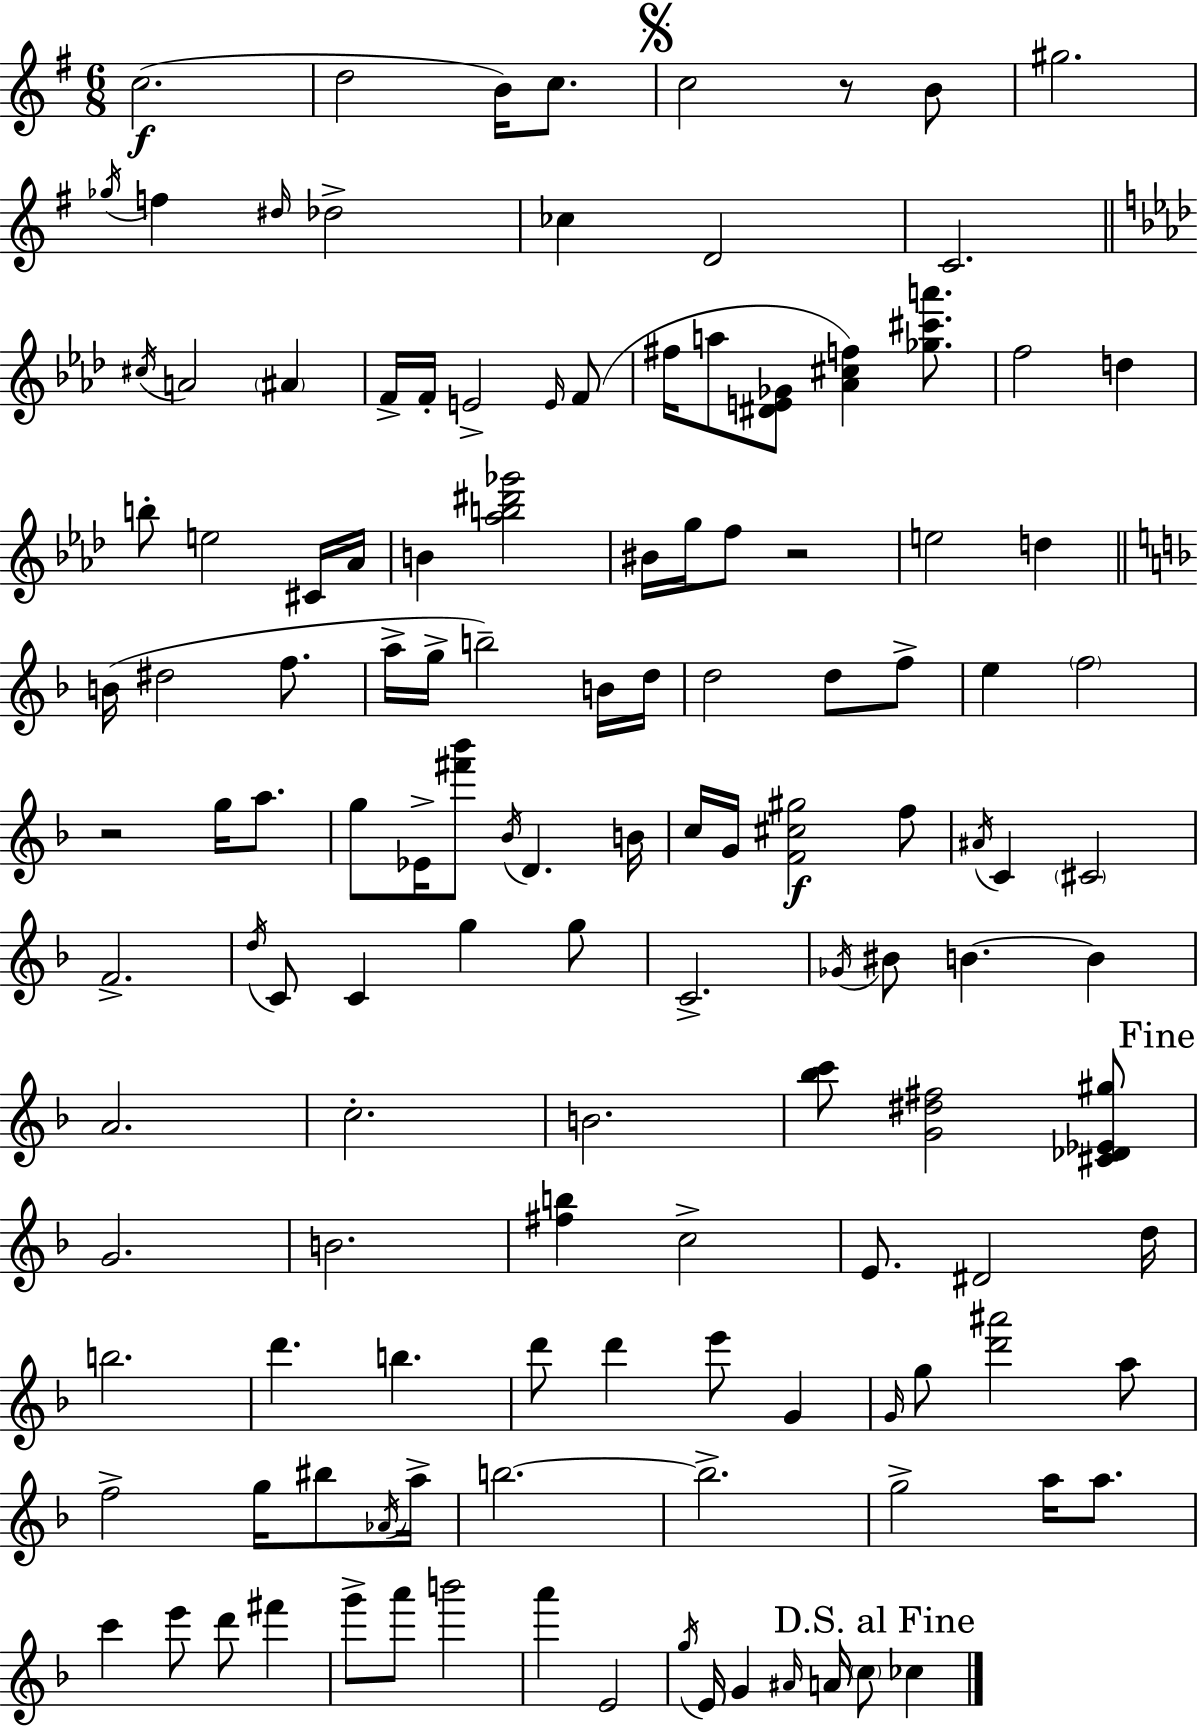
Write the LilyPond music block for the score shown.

{
  \clef treble
  \numericTimeSignature
  \time 6/8
  \key e \minor
  c''2.(\f | d''2 b'16) c''8. | \mark \markup { \musicglyph "scripts.segno" } c''2 r8 b'8 | gis''2. | \break \acciaccatura { ges''16 } f''4 \grace { dis''16 } des''2-> | ces''4 d'2 | c'2. | \bar "||" \break \key aes \major \acciaccatura { cis''16 } a'2 \parenthesize ais'4 | f'16-> f'16-. e'2-> \grace { e'16 } f'8( | fis''16 a''8 <dis' e' ges'>8 <aes' cis'' f''>4) <ges'' cis''' a'''>8. | f''2 d''4 | \break b''8-. e''2 cis'16 aes'16 | b'4 <aes'' b'' dis''' ges'''>2 | bis'16 g''16 f''8 r2 | e''2 d''4 | \break \bar "||" \break \key f \major b'16( dis''2 f''8. | a''16-> g''16-> b''2--) b'16 d''16 | d''2 d''8 f''8-> | e''4 \parenthesize f''2 | \break r2 g''16 a''8. | g''8 ees'16-> <fis''' bes'''>8 \acciaccatura { bes'16 } d'4. b'16 | c''16 g'16 <f' cis'' gis''>2\f f''8 | \acciaccatura { ais'16 } c'4 \parenthesize cis'2 | \break f'2.-> | \acciaccatura { d''16 } c'8 c'4 g''4 g''8 | c'2.-> | \acciaccatura { ges'16 } bis'8 b'4.~ b'4 | \break a'2. | c''2.-. | b'2. | <bes'' c'''>8 <g' dis'' fis''>2 <cis' des' ees' gis''>8 | \break \once \override Score.RehearsalMark.break-visibility = #begin-of-line-invisible \once \override Score.RehearsalMark.self-alignment-X = #RIGHT \mark "Fine" g'2. | b'2. | <fis'' b''>4 c''2-> | e'8. dis'2 d''16 | \break b''2. | d'''4. b''4. | d'''8 d'''4 e'''8 g'4 | \grace { g'16 } g''8 <d''' ais'''>2 a''8 | \break f''2-> g''16 bis''8 \acciaccatura { aes'16 } a''16-> | b''2.~ | b''2.-> | g''2-> a''16 a''8. | \break c'''4 e'''8 d'''8 fis'''4 | g'''8-> a'''8 b'''2 | a'''4 e'2 | \acciaccatura { g''16 } e'16 g'4 \grace { ais'16 } a'16 \parenthesize c''8 ces''4 | \break \once \override Score.RehearsalMark.break-visibility = #begin-of-line-invisible \once \override Score.RehearsalMark.self-alignment-X = #RIGHT \mark "D.S. al Fine" \bar "|."
}